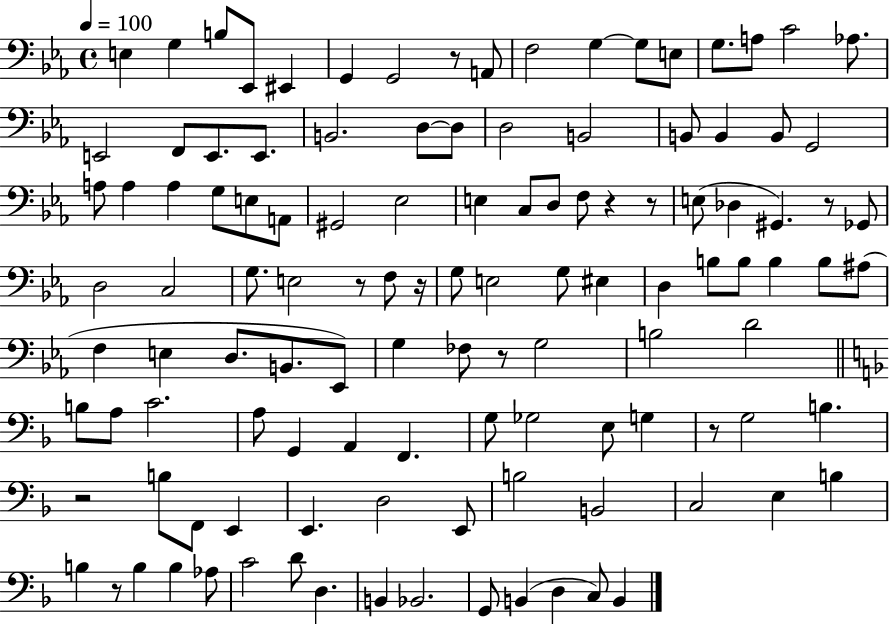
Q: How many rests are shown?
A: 10